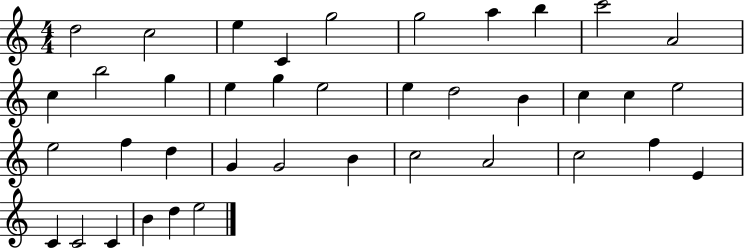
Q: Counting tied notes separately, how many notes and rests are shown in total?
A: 39